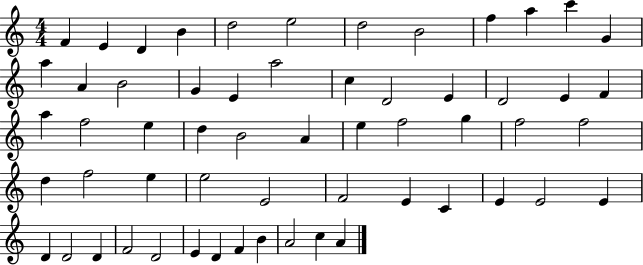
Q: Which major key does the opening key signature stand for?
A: C major